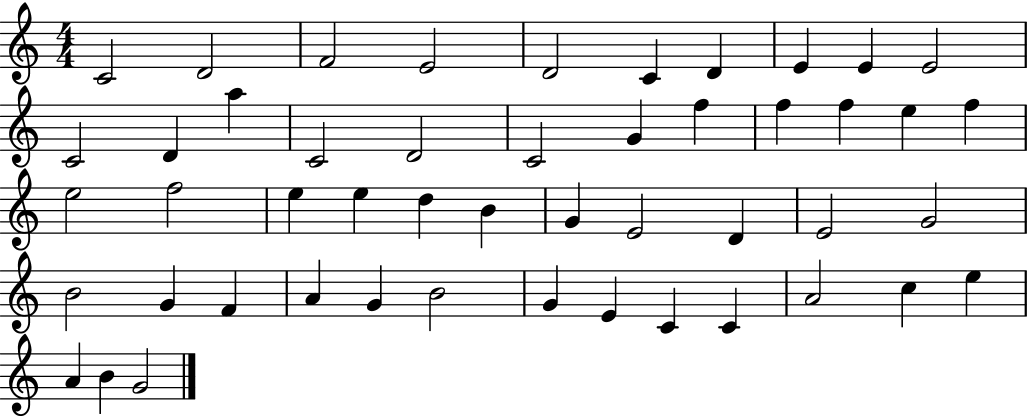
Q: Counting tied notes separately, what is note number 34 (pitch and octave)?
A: B4